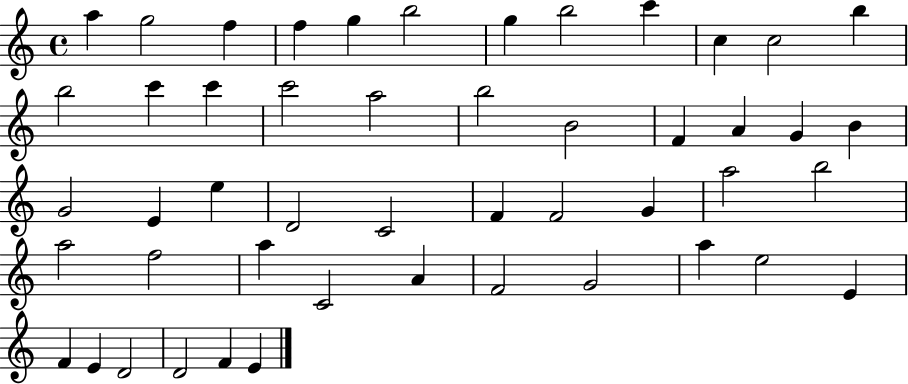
X:1
T:
M:C
L:1/8
K:C
a2 g4 f2 | f2 g2 b4 | g2 b4 c'2 | c2 c4 b2 |
b4 c'2 c'2 | c'4 a4 | b4 B4 | F2 A2 G2 B2 |
G4 E2 e2 | D4 C4 | F2 F4 G2 | a4 b4 |
a4 f4 | a2 C4 A2 | F4 G4 | a2 e4 E2 |
F2 E2 D4 | D4 F2 E2 |]